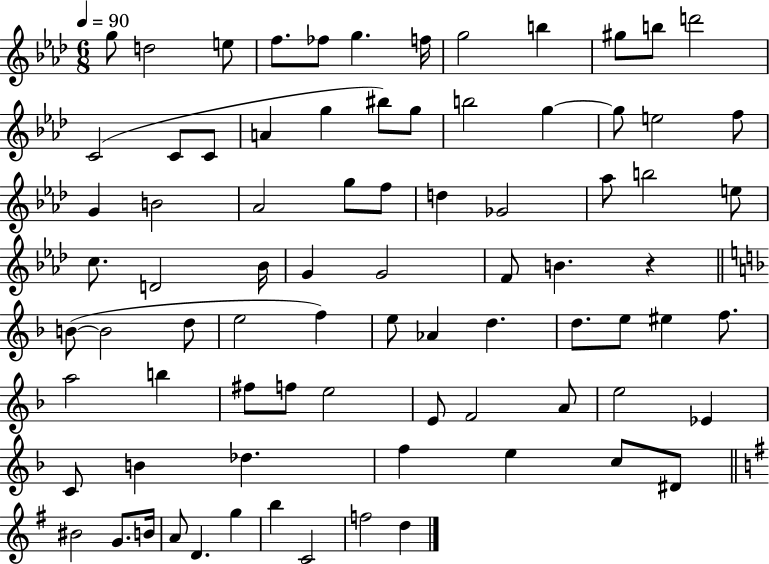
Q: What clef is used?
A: treble